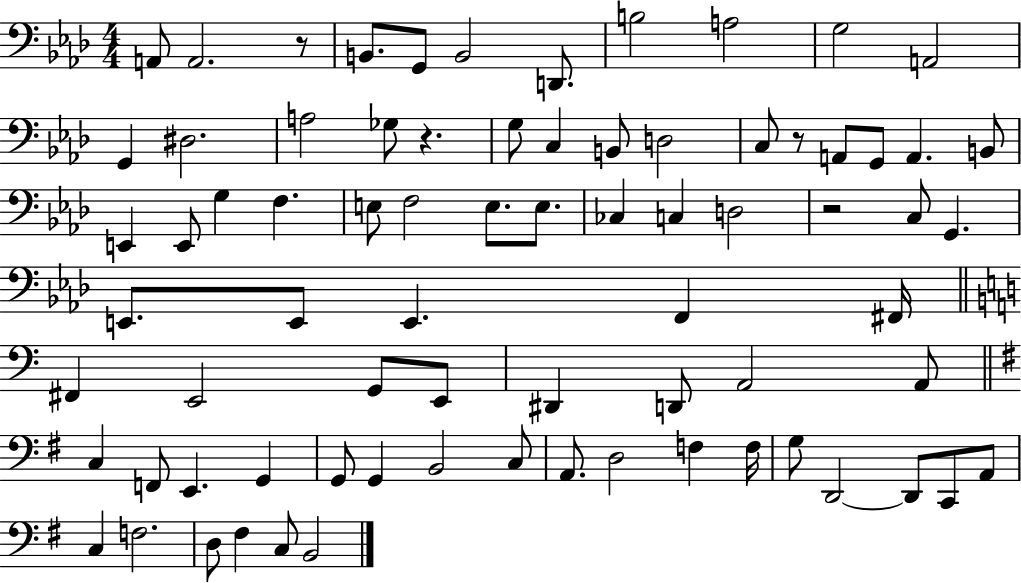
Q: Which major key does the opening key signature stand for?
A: Ab major